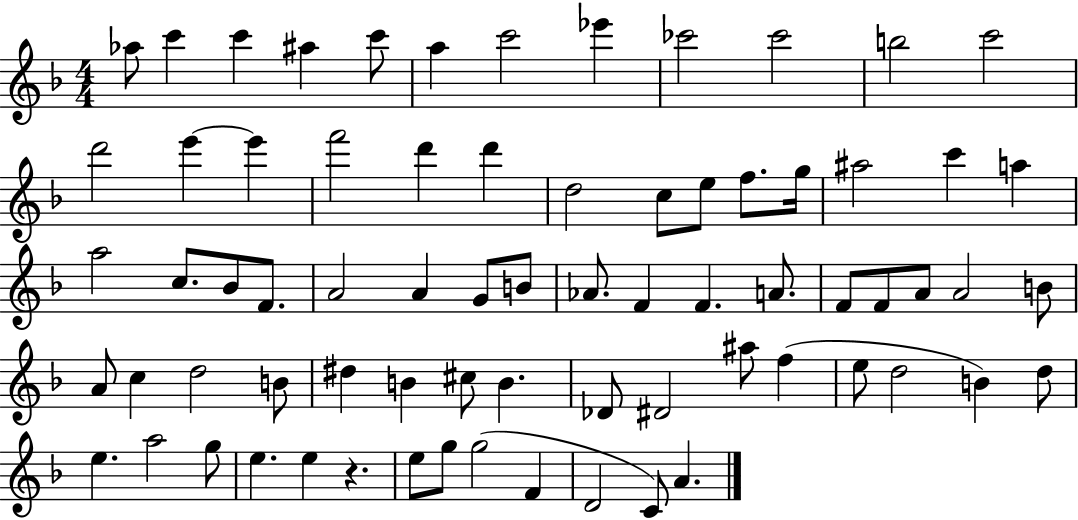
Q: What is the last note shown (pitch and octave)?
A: A4